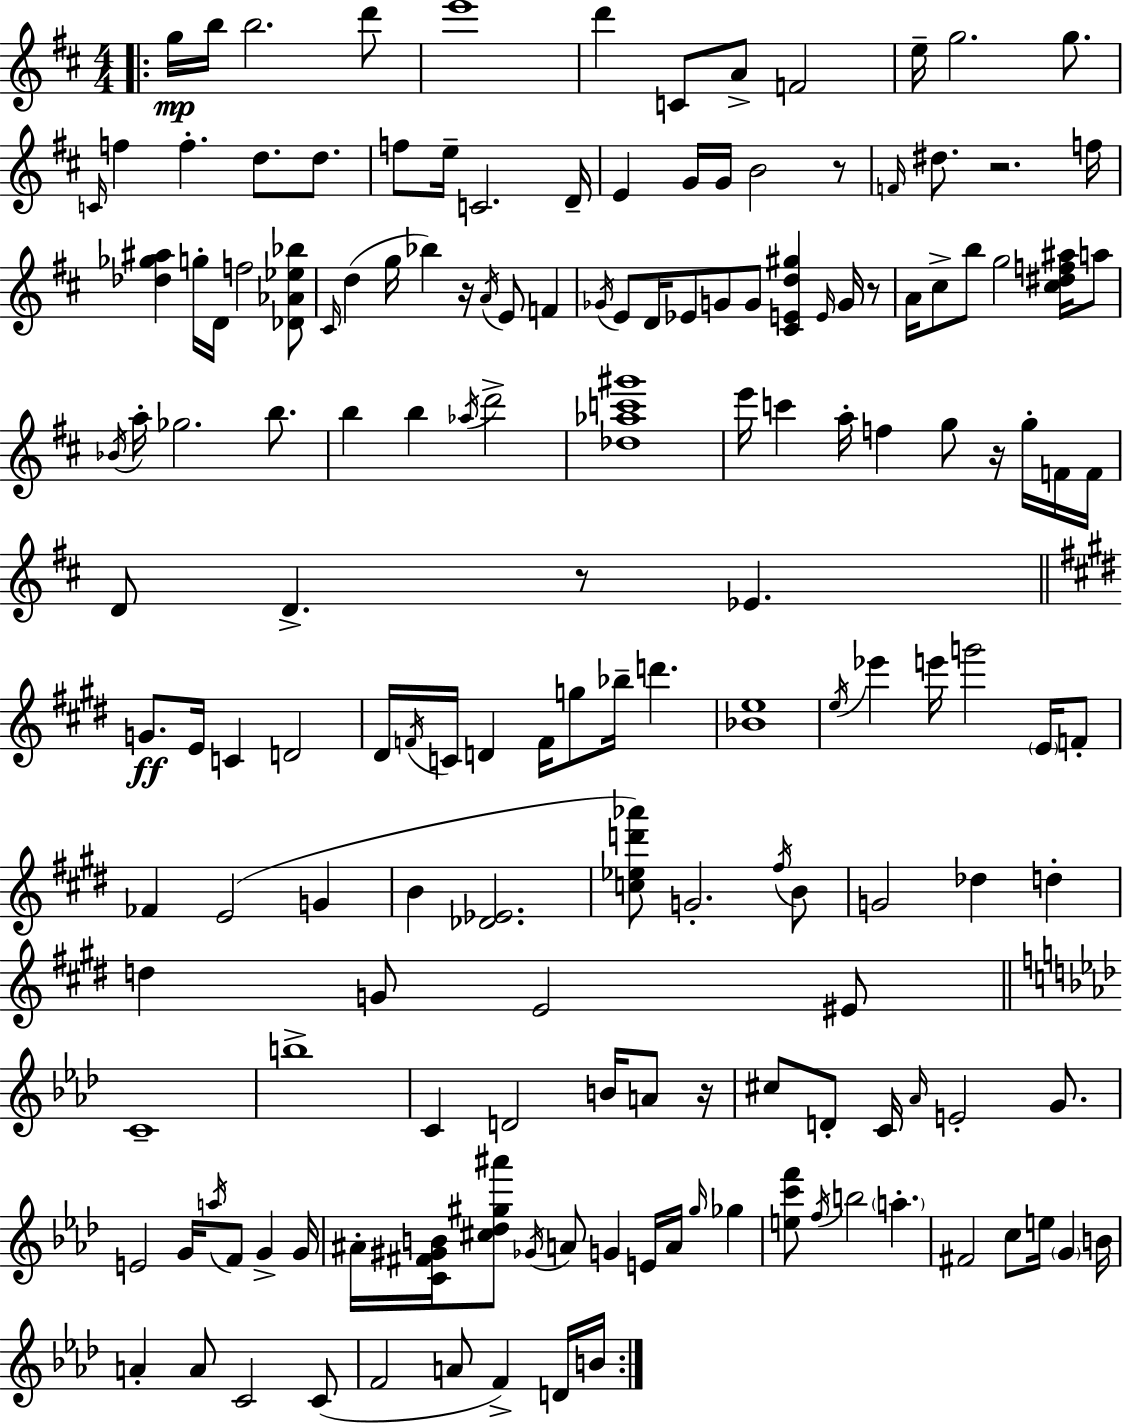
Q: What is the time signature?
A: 4/4